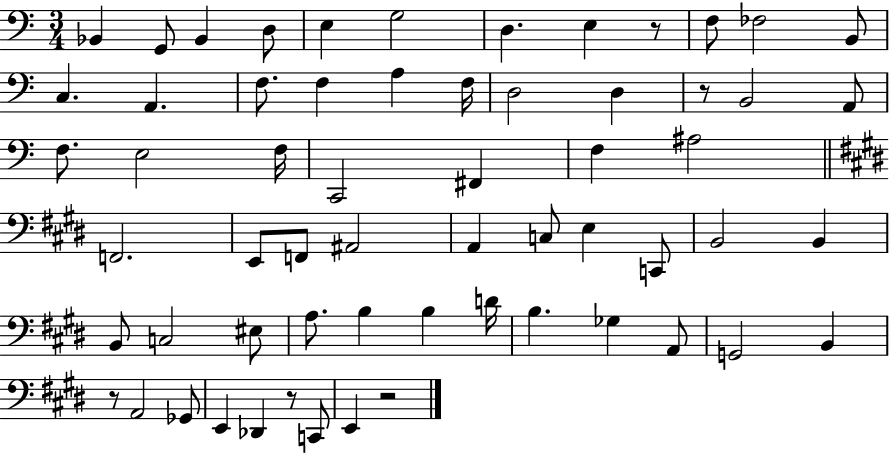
{
  \clef bass
  \numericTimeSignature
  \time 3/4
  \key c \major
  bes,4 g,8 bes,4 d8 | e4 g2 | d4. e4 r8 | f8 fes2 b,8 | \break c4. a,4. | f8. f4 a4 f16 | d2 d4 | r8 b,2 a,8 | \break f8. e2 f16 | c,2 fis,4 | f4 ais2 | \bar "||" \break \key e \major f,2. | e,8 f,8 ais,2 | a,4 c8 e4 c,8 | b,2 b,4 | \break b,8 c2 eis8 | a8. b4 b4 d'16 | b4. ges4 a,8 | g,2 b,4 | \break r8 a,2 ges,8 | e,4 des,4 r8 c,8 | e,4 r2 | \bar "|."
}